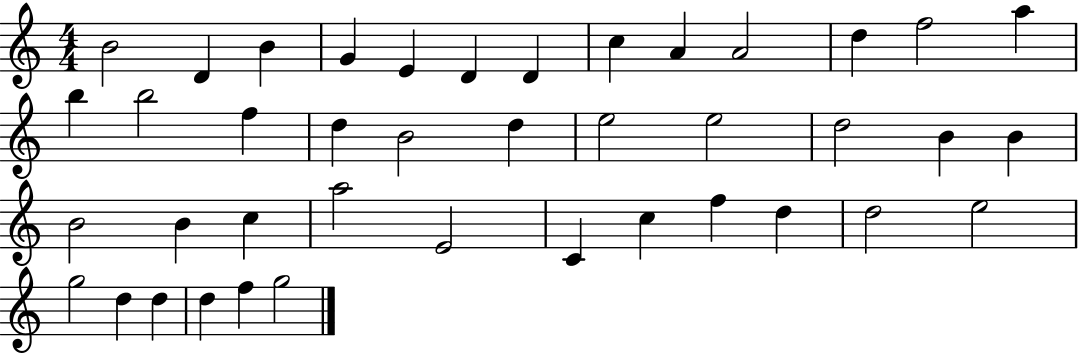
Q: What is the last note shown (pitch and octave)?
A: G5